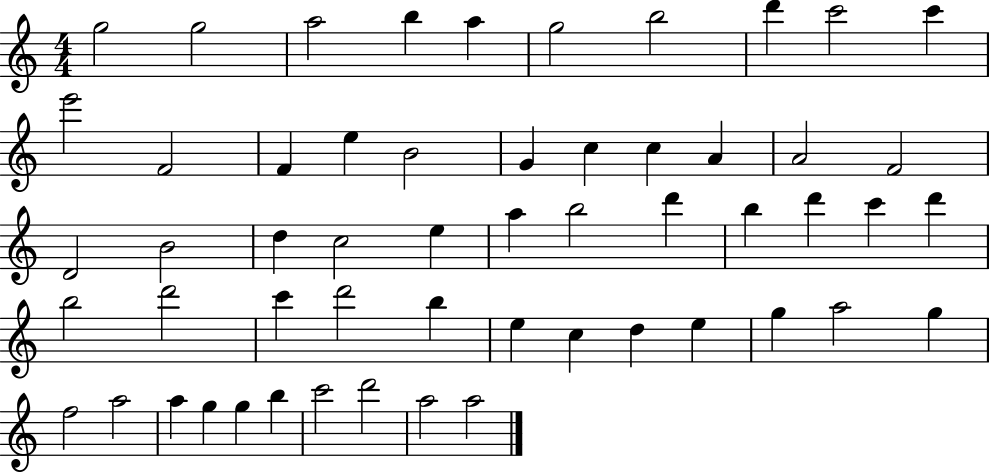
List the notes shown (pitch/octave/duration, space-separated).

G5/h G5/h A5/h B5/q A5/q G5/h B5/h D6/q C6/h C6/q E6/h F4/h F4/q E5/q B4/h G4/q C5/q C5/q A4/q A4/h F4/h D4/h B4/h D5/q C5/h E5/q A5/q B5/h D6/q B5/q D6/q C6/q D6/q B5/h D6/h C6/q D6/h B5/q E5/q C5/q D5/q E5/q G5/q A5/h G5/q F5/h A5/h A5/q G5/q G5/q B5/q C6/h D6/h A5/h A5/h